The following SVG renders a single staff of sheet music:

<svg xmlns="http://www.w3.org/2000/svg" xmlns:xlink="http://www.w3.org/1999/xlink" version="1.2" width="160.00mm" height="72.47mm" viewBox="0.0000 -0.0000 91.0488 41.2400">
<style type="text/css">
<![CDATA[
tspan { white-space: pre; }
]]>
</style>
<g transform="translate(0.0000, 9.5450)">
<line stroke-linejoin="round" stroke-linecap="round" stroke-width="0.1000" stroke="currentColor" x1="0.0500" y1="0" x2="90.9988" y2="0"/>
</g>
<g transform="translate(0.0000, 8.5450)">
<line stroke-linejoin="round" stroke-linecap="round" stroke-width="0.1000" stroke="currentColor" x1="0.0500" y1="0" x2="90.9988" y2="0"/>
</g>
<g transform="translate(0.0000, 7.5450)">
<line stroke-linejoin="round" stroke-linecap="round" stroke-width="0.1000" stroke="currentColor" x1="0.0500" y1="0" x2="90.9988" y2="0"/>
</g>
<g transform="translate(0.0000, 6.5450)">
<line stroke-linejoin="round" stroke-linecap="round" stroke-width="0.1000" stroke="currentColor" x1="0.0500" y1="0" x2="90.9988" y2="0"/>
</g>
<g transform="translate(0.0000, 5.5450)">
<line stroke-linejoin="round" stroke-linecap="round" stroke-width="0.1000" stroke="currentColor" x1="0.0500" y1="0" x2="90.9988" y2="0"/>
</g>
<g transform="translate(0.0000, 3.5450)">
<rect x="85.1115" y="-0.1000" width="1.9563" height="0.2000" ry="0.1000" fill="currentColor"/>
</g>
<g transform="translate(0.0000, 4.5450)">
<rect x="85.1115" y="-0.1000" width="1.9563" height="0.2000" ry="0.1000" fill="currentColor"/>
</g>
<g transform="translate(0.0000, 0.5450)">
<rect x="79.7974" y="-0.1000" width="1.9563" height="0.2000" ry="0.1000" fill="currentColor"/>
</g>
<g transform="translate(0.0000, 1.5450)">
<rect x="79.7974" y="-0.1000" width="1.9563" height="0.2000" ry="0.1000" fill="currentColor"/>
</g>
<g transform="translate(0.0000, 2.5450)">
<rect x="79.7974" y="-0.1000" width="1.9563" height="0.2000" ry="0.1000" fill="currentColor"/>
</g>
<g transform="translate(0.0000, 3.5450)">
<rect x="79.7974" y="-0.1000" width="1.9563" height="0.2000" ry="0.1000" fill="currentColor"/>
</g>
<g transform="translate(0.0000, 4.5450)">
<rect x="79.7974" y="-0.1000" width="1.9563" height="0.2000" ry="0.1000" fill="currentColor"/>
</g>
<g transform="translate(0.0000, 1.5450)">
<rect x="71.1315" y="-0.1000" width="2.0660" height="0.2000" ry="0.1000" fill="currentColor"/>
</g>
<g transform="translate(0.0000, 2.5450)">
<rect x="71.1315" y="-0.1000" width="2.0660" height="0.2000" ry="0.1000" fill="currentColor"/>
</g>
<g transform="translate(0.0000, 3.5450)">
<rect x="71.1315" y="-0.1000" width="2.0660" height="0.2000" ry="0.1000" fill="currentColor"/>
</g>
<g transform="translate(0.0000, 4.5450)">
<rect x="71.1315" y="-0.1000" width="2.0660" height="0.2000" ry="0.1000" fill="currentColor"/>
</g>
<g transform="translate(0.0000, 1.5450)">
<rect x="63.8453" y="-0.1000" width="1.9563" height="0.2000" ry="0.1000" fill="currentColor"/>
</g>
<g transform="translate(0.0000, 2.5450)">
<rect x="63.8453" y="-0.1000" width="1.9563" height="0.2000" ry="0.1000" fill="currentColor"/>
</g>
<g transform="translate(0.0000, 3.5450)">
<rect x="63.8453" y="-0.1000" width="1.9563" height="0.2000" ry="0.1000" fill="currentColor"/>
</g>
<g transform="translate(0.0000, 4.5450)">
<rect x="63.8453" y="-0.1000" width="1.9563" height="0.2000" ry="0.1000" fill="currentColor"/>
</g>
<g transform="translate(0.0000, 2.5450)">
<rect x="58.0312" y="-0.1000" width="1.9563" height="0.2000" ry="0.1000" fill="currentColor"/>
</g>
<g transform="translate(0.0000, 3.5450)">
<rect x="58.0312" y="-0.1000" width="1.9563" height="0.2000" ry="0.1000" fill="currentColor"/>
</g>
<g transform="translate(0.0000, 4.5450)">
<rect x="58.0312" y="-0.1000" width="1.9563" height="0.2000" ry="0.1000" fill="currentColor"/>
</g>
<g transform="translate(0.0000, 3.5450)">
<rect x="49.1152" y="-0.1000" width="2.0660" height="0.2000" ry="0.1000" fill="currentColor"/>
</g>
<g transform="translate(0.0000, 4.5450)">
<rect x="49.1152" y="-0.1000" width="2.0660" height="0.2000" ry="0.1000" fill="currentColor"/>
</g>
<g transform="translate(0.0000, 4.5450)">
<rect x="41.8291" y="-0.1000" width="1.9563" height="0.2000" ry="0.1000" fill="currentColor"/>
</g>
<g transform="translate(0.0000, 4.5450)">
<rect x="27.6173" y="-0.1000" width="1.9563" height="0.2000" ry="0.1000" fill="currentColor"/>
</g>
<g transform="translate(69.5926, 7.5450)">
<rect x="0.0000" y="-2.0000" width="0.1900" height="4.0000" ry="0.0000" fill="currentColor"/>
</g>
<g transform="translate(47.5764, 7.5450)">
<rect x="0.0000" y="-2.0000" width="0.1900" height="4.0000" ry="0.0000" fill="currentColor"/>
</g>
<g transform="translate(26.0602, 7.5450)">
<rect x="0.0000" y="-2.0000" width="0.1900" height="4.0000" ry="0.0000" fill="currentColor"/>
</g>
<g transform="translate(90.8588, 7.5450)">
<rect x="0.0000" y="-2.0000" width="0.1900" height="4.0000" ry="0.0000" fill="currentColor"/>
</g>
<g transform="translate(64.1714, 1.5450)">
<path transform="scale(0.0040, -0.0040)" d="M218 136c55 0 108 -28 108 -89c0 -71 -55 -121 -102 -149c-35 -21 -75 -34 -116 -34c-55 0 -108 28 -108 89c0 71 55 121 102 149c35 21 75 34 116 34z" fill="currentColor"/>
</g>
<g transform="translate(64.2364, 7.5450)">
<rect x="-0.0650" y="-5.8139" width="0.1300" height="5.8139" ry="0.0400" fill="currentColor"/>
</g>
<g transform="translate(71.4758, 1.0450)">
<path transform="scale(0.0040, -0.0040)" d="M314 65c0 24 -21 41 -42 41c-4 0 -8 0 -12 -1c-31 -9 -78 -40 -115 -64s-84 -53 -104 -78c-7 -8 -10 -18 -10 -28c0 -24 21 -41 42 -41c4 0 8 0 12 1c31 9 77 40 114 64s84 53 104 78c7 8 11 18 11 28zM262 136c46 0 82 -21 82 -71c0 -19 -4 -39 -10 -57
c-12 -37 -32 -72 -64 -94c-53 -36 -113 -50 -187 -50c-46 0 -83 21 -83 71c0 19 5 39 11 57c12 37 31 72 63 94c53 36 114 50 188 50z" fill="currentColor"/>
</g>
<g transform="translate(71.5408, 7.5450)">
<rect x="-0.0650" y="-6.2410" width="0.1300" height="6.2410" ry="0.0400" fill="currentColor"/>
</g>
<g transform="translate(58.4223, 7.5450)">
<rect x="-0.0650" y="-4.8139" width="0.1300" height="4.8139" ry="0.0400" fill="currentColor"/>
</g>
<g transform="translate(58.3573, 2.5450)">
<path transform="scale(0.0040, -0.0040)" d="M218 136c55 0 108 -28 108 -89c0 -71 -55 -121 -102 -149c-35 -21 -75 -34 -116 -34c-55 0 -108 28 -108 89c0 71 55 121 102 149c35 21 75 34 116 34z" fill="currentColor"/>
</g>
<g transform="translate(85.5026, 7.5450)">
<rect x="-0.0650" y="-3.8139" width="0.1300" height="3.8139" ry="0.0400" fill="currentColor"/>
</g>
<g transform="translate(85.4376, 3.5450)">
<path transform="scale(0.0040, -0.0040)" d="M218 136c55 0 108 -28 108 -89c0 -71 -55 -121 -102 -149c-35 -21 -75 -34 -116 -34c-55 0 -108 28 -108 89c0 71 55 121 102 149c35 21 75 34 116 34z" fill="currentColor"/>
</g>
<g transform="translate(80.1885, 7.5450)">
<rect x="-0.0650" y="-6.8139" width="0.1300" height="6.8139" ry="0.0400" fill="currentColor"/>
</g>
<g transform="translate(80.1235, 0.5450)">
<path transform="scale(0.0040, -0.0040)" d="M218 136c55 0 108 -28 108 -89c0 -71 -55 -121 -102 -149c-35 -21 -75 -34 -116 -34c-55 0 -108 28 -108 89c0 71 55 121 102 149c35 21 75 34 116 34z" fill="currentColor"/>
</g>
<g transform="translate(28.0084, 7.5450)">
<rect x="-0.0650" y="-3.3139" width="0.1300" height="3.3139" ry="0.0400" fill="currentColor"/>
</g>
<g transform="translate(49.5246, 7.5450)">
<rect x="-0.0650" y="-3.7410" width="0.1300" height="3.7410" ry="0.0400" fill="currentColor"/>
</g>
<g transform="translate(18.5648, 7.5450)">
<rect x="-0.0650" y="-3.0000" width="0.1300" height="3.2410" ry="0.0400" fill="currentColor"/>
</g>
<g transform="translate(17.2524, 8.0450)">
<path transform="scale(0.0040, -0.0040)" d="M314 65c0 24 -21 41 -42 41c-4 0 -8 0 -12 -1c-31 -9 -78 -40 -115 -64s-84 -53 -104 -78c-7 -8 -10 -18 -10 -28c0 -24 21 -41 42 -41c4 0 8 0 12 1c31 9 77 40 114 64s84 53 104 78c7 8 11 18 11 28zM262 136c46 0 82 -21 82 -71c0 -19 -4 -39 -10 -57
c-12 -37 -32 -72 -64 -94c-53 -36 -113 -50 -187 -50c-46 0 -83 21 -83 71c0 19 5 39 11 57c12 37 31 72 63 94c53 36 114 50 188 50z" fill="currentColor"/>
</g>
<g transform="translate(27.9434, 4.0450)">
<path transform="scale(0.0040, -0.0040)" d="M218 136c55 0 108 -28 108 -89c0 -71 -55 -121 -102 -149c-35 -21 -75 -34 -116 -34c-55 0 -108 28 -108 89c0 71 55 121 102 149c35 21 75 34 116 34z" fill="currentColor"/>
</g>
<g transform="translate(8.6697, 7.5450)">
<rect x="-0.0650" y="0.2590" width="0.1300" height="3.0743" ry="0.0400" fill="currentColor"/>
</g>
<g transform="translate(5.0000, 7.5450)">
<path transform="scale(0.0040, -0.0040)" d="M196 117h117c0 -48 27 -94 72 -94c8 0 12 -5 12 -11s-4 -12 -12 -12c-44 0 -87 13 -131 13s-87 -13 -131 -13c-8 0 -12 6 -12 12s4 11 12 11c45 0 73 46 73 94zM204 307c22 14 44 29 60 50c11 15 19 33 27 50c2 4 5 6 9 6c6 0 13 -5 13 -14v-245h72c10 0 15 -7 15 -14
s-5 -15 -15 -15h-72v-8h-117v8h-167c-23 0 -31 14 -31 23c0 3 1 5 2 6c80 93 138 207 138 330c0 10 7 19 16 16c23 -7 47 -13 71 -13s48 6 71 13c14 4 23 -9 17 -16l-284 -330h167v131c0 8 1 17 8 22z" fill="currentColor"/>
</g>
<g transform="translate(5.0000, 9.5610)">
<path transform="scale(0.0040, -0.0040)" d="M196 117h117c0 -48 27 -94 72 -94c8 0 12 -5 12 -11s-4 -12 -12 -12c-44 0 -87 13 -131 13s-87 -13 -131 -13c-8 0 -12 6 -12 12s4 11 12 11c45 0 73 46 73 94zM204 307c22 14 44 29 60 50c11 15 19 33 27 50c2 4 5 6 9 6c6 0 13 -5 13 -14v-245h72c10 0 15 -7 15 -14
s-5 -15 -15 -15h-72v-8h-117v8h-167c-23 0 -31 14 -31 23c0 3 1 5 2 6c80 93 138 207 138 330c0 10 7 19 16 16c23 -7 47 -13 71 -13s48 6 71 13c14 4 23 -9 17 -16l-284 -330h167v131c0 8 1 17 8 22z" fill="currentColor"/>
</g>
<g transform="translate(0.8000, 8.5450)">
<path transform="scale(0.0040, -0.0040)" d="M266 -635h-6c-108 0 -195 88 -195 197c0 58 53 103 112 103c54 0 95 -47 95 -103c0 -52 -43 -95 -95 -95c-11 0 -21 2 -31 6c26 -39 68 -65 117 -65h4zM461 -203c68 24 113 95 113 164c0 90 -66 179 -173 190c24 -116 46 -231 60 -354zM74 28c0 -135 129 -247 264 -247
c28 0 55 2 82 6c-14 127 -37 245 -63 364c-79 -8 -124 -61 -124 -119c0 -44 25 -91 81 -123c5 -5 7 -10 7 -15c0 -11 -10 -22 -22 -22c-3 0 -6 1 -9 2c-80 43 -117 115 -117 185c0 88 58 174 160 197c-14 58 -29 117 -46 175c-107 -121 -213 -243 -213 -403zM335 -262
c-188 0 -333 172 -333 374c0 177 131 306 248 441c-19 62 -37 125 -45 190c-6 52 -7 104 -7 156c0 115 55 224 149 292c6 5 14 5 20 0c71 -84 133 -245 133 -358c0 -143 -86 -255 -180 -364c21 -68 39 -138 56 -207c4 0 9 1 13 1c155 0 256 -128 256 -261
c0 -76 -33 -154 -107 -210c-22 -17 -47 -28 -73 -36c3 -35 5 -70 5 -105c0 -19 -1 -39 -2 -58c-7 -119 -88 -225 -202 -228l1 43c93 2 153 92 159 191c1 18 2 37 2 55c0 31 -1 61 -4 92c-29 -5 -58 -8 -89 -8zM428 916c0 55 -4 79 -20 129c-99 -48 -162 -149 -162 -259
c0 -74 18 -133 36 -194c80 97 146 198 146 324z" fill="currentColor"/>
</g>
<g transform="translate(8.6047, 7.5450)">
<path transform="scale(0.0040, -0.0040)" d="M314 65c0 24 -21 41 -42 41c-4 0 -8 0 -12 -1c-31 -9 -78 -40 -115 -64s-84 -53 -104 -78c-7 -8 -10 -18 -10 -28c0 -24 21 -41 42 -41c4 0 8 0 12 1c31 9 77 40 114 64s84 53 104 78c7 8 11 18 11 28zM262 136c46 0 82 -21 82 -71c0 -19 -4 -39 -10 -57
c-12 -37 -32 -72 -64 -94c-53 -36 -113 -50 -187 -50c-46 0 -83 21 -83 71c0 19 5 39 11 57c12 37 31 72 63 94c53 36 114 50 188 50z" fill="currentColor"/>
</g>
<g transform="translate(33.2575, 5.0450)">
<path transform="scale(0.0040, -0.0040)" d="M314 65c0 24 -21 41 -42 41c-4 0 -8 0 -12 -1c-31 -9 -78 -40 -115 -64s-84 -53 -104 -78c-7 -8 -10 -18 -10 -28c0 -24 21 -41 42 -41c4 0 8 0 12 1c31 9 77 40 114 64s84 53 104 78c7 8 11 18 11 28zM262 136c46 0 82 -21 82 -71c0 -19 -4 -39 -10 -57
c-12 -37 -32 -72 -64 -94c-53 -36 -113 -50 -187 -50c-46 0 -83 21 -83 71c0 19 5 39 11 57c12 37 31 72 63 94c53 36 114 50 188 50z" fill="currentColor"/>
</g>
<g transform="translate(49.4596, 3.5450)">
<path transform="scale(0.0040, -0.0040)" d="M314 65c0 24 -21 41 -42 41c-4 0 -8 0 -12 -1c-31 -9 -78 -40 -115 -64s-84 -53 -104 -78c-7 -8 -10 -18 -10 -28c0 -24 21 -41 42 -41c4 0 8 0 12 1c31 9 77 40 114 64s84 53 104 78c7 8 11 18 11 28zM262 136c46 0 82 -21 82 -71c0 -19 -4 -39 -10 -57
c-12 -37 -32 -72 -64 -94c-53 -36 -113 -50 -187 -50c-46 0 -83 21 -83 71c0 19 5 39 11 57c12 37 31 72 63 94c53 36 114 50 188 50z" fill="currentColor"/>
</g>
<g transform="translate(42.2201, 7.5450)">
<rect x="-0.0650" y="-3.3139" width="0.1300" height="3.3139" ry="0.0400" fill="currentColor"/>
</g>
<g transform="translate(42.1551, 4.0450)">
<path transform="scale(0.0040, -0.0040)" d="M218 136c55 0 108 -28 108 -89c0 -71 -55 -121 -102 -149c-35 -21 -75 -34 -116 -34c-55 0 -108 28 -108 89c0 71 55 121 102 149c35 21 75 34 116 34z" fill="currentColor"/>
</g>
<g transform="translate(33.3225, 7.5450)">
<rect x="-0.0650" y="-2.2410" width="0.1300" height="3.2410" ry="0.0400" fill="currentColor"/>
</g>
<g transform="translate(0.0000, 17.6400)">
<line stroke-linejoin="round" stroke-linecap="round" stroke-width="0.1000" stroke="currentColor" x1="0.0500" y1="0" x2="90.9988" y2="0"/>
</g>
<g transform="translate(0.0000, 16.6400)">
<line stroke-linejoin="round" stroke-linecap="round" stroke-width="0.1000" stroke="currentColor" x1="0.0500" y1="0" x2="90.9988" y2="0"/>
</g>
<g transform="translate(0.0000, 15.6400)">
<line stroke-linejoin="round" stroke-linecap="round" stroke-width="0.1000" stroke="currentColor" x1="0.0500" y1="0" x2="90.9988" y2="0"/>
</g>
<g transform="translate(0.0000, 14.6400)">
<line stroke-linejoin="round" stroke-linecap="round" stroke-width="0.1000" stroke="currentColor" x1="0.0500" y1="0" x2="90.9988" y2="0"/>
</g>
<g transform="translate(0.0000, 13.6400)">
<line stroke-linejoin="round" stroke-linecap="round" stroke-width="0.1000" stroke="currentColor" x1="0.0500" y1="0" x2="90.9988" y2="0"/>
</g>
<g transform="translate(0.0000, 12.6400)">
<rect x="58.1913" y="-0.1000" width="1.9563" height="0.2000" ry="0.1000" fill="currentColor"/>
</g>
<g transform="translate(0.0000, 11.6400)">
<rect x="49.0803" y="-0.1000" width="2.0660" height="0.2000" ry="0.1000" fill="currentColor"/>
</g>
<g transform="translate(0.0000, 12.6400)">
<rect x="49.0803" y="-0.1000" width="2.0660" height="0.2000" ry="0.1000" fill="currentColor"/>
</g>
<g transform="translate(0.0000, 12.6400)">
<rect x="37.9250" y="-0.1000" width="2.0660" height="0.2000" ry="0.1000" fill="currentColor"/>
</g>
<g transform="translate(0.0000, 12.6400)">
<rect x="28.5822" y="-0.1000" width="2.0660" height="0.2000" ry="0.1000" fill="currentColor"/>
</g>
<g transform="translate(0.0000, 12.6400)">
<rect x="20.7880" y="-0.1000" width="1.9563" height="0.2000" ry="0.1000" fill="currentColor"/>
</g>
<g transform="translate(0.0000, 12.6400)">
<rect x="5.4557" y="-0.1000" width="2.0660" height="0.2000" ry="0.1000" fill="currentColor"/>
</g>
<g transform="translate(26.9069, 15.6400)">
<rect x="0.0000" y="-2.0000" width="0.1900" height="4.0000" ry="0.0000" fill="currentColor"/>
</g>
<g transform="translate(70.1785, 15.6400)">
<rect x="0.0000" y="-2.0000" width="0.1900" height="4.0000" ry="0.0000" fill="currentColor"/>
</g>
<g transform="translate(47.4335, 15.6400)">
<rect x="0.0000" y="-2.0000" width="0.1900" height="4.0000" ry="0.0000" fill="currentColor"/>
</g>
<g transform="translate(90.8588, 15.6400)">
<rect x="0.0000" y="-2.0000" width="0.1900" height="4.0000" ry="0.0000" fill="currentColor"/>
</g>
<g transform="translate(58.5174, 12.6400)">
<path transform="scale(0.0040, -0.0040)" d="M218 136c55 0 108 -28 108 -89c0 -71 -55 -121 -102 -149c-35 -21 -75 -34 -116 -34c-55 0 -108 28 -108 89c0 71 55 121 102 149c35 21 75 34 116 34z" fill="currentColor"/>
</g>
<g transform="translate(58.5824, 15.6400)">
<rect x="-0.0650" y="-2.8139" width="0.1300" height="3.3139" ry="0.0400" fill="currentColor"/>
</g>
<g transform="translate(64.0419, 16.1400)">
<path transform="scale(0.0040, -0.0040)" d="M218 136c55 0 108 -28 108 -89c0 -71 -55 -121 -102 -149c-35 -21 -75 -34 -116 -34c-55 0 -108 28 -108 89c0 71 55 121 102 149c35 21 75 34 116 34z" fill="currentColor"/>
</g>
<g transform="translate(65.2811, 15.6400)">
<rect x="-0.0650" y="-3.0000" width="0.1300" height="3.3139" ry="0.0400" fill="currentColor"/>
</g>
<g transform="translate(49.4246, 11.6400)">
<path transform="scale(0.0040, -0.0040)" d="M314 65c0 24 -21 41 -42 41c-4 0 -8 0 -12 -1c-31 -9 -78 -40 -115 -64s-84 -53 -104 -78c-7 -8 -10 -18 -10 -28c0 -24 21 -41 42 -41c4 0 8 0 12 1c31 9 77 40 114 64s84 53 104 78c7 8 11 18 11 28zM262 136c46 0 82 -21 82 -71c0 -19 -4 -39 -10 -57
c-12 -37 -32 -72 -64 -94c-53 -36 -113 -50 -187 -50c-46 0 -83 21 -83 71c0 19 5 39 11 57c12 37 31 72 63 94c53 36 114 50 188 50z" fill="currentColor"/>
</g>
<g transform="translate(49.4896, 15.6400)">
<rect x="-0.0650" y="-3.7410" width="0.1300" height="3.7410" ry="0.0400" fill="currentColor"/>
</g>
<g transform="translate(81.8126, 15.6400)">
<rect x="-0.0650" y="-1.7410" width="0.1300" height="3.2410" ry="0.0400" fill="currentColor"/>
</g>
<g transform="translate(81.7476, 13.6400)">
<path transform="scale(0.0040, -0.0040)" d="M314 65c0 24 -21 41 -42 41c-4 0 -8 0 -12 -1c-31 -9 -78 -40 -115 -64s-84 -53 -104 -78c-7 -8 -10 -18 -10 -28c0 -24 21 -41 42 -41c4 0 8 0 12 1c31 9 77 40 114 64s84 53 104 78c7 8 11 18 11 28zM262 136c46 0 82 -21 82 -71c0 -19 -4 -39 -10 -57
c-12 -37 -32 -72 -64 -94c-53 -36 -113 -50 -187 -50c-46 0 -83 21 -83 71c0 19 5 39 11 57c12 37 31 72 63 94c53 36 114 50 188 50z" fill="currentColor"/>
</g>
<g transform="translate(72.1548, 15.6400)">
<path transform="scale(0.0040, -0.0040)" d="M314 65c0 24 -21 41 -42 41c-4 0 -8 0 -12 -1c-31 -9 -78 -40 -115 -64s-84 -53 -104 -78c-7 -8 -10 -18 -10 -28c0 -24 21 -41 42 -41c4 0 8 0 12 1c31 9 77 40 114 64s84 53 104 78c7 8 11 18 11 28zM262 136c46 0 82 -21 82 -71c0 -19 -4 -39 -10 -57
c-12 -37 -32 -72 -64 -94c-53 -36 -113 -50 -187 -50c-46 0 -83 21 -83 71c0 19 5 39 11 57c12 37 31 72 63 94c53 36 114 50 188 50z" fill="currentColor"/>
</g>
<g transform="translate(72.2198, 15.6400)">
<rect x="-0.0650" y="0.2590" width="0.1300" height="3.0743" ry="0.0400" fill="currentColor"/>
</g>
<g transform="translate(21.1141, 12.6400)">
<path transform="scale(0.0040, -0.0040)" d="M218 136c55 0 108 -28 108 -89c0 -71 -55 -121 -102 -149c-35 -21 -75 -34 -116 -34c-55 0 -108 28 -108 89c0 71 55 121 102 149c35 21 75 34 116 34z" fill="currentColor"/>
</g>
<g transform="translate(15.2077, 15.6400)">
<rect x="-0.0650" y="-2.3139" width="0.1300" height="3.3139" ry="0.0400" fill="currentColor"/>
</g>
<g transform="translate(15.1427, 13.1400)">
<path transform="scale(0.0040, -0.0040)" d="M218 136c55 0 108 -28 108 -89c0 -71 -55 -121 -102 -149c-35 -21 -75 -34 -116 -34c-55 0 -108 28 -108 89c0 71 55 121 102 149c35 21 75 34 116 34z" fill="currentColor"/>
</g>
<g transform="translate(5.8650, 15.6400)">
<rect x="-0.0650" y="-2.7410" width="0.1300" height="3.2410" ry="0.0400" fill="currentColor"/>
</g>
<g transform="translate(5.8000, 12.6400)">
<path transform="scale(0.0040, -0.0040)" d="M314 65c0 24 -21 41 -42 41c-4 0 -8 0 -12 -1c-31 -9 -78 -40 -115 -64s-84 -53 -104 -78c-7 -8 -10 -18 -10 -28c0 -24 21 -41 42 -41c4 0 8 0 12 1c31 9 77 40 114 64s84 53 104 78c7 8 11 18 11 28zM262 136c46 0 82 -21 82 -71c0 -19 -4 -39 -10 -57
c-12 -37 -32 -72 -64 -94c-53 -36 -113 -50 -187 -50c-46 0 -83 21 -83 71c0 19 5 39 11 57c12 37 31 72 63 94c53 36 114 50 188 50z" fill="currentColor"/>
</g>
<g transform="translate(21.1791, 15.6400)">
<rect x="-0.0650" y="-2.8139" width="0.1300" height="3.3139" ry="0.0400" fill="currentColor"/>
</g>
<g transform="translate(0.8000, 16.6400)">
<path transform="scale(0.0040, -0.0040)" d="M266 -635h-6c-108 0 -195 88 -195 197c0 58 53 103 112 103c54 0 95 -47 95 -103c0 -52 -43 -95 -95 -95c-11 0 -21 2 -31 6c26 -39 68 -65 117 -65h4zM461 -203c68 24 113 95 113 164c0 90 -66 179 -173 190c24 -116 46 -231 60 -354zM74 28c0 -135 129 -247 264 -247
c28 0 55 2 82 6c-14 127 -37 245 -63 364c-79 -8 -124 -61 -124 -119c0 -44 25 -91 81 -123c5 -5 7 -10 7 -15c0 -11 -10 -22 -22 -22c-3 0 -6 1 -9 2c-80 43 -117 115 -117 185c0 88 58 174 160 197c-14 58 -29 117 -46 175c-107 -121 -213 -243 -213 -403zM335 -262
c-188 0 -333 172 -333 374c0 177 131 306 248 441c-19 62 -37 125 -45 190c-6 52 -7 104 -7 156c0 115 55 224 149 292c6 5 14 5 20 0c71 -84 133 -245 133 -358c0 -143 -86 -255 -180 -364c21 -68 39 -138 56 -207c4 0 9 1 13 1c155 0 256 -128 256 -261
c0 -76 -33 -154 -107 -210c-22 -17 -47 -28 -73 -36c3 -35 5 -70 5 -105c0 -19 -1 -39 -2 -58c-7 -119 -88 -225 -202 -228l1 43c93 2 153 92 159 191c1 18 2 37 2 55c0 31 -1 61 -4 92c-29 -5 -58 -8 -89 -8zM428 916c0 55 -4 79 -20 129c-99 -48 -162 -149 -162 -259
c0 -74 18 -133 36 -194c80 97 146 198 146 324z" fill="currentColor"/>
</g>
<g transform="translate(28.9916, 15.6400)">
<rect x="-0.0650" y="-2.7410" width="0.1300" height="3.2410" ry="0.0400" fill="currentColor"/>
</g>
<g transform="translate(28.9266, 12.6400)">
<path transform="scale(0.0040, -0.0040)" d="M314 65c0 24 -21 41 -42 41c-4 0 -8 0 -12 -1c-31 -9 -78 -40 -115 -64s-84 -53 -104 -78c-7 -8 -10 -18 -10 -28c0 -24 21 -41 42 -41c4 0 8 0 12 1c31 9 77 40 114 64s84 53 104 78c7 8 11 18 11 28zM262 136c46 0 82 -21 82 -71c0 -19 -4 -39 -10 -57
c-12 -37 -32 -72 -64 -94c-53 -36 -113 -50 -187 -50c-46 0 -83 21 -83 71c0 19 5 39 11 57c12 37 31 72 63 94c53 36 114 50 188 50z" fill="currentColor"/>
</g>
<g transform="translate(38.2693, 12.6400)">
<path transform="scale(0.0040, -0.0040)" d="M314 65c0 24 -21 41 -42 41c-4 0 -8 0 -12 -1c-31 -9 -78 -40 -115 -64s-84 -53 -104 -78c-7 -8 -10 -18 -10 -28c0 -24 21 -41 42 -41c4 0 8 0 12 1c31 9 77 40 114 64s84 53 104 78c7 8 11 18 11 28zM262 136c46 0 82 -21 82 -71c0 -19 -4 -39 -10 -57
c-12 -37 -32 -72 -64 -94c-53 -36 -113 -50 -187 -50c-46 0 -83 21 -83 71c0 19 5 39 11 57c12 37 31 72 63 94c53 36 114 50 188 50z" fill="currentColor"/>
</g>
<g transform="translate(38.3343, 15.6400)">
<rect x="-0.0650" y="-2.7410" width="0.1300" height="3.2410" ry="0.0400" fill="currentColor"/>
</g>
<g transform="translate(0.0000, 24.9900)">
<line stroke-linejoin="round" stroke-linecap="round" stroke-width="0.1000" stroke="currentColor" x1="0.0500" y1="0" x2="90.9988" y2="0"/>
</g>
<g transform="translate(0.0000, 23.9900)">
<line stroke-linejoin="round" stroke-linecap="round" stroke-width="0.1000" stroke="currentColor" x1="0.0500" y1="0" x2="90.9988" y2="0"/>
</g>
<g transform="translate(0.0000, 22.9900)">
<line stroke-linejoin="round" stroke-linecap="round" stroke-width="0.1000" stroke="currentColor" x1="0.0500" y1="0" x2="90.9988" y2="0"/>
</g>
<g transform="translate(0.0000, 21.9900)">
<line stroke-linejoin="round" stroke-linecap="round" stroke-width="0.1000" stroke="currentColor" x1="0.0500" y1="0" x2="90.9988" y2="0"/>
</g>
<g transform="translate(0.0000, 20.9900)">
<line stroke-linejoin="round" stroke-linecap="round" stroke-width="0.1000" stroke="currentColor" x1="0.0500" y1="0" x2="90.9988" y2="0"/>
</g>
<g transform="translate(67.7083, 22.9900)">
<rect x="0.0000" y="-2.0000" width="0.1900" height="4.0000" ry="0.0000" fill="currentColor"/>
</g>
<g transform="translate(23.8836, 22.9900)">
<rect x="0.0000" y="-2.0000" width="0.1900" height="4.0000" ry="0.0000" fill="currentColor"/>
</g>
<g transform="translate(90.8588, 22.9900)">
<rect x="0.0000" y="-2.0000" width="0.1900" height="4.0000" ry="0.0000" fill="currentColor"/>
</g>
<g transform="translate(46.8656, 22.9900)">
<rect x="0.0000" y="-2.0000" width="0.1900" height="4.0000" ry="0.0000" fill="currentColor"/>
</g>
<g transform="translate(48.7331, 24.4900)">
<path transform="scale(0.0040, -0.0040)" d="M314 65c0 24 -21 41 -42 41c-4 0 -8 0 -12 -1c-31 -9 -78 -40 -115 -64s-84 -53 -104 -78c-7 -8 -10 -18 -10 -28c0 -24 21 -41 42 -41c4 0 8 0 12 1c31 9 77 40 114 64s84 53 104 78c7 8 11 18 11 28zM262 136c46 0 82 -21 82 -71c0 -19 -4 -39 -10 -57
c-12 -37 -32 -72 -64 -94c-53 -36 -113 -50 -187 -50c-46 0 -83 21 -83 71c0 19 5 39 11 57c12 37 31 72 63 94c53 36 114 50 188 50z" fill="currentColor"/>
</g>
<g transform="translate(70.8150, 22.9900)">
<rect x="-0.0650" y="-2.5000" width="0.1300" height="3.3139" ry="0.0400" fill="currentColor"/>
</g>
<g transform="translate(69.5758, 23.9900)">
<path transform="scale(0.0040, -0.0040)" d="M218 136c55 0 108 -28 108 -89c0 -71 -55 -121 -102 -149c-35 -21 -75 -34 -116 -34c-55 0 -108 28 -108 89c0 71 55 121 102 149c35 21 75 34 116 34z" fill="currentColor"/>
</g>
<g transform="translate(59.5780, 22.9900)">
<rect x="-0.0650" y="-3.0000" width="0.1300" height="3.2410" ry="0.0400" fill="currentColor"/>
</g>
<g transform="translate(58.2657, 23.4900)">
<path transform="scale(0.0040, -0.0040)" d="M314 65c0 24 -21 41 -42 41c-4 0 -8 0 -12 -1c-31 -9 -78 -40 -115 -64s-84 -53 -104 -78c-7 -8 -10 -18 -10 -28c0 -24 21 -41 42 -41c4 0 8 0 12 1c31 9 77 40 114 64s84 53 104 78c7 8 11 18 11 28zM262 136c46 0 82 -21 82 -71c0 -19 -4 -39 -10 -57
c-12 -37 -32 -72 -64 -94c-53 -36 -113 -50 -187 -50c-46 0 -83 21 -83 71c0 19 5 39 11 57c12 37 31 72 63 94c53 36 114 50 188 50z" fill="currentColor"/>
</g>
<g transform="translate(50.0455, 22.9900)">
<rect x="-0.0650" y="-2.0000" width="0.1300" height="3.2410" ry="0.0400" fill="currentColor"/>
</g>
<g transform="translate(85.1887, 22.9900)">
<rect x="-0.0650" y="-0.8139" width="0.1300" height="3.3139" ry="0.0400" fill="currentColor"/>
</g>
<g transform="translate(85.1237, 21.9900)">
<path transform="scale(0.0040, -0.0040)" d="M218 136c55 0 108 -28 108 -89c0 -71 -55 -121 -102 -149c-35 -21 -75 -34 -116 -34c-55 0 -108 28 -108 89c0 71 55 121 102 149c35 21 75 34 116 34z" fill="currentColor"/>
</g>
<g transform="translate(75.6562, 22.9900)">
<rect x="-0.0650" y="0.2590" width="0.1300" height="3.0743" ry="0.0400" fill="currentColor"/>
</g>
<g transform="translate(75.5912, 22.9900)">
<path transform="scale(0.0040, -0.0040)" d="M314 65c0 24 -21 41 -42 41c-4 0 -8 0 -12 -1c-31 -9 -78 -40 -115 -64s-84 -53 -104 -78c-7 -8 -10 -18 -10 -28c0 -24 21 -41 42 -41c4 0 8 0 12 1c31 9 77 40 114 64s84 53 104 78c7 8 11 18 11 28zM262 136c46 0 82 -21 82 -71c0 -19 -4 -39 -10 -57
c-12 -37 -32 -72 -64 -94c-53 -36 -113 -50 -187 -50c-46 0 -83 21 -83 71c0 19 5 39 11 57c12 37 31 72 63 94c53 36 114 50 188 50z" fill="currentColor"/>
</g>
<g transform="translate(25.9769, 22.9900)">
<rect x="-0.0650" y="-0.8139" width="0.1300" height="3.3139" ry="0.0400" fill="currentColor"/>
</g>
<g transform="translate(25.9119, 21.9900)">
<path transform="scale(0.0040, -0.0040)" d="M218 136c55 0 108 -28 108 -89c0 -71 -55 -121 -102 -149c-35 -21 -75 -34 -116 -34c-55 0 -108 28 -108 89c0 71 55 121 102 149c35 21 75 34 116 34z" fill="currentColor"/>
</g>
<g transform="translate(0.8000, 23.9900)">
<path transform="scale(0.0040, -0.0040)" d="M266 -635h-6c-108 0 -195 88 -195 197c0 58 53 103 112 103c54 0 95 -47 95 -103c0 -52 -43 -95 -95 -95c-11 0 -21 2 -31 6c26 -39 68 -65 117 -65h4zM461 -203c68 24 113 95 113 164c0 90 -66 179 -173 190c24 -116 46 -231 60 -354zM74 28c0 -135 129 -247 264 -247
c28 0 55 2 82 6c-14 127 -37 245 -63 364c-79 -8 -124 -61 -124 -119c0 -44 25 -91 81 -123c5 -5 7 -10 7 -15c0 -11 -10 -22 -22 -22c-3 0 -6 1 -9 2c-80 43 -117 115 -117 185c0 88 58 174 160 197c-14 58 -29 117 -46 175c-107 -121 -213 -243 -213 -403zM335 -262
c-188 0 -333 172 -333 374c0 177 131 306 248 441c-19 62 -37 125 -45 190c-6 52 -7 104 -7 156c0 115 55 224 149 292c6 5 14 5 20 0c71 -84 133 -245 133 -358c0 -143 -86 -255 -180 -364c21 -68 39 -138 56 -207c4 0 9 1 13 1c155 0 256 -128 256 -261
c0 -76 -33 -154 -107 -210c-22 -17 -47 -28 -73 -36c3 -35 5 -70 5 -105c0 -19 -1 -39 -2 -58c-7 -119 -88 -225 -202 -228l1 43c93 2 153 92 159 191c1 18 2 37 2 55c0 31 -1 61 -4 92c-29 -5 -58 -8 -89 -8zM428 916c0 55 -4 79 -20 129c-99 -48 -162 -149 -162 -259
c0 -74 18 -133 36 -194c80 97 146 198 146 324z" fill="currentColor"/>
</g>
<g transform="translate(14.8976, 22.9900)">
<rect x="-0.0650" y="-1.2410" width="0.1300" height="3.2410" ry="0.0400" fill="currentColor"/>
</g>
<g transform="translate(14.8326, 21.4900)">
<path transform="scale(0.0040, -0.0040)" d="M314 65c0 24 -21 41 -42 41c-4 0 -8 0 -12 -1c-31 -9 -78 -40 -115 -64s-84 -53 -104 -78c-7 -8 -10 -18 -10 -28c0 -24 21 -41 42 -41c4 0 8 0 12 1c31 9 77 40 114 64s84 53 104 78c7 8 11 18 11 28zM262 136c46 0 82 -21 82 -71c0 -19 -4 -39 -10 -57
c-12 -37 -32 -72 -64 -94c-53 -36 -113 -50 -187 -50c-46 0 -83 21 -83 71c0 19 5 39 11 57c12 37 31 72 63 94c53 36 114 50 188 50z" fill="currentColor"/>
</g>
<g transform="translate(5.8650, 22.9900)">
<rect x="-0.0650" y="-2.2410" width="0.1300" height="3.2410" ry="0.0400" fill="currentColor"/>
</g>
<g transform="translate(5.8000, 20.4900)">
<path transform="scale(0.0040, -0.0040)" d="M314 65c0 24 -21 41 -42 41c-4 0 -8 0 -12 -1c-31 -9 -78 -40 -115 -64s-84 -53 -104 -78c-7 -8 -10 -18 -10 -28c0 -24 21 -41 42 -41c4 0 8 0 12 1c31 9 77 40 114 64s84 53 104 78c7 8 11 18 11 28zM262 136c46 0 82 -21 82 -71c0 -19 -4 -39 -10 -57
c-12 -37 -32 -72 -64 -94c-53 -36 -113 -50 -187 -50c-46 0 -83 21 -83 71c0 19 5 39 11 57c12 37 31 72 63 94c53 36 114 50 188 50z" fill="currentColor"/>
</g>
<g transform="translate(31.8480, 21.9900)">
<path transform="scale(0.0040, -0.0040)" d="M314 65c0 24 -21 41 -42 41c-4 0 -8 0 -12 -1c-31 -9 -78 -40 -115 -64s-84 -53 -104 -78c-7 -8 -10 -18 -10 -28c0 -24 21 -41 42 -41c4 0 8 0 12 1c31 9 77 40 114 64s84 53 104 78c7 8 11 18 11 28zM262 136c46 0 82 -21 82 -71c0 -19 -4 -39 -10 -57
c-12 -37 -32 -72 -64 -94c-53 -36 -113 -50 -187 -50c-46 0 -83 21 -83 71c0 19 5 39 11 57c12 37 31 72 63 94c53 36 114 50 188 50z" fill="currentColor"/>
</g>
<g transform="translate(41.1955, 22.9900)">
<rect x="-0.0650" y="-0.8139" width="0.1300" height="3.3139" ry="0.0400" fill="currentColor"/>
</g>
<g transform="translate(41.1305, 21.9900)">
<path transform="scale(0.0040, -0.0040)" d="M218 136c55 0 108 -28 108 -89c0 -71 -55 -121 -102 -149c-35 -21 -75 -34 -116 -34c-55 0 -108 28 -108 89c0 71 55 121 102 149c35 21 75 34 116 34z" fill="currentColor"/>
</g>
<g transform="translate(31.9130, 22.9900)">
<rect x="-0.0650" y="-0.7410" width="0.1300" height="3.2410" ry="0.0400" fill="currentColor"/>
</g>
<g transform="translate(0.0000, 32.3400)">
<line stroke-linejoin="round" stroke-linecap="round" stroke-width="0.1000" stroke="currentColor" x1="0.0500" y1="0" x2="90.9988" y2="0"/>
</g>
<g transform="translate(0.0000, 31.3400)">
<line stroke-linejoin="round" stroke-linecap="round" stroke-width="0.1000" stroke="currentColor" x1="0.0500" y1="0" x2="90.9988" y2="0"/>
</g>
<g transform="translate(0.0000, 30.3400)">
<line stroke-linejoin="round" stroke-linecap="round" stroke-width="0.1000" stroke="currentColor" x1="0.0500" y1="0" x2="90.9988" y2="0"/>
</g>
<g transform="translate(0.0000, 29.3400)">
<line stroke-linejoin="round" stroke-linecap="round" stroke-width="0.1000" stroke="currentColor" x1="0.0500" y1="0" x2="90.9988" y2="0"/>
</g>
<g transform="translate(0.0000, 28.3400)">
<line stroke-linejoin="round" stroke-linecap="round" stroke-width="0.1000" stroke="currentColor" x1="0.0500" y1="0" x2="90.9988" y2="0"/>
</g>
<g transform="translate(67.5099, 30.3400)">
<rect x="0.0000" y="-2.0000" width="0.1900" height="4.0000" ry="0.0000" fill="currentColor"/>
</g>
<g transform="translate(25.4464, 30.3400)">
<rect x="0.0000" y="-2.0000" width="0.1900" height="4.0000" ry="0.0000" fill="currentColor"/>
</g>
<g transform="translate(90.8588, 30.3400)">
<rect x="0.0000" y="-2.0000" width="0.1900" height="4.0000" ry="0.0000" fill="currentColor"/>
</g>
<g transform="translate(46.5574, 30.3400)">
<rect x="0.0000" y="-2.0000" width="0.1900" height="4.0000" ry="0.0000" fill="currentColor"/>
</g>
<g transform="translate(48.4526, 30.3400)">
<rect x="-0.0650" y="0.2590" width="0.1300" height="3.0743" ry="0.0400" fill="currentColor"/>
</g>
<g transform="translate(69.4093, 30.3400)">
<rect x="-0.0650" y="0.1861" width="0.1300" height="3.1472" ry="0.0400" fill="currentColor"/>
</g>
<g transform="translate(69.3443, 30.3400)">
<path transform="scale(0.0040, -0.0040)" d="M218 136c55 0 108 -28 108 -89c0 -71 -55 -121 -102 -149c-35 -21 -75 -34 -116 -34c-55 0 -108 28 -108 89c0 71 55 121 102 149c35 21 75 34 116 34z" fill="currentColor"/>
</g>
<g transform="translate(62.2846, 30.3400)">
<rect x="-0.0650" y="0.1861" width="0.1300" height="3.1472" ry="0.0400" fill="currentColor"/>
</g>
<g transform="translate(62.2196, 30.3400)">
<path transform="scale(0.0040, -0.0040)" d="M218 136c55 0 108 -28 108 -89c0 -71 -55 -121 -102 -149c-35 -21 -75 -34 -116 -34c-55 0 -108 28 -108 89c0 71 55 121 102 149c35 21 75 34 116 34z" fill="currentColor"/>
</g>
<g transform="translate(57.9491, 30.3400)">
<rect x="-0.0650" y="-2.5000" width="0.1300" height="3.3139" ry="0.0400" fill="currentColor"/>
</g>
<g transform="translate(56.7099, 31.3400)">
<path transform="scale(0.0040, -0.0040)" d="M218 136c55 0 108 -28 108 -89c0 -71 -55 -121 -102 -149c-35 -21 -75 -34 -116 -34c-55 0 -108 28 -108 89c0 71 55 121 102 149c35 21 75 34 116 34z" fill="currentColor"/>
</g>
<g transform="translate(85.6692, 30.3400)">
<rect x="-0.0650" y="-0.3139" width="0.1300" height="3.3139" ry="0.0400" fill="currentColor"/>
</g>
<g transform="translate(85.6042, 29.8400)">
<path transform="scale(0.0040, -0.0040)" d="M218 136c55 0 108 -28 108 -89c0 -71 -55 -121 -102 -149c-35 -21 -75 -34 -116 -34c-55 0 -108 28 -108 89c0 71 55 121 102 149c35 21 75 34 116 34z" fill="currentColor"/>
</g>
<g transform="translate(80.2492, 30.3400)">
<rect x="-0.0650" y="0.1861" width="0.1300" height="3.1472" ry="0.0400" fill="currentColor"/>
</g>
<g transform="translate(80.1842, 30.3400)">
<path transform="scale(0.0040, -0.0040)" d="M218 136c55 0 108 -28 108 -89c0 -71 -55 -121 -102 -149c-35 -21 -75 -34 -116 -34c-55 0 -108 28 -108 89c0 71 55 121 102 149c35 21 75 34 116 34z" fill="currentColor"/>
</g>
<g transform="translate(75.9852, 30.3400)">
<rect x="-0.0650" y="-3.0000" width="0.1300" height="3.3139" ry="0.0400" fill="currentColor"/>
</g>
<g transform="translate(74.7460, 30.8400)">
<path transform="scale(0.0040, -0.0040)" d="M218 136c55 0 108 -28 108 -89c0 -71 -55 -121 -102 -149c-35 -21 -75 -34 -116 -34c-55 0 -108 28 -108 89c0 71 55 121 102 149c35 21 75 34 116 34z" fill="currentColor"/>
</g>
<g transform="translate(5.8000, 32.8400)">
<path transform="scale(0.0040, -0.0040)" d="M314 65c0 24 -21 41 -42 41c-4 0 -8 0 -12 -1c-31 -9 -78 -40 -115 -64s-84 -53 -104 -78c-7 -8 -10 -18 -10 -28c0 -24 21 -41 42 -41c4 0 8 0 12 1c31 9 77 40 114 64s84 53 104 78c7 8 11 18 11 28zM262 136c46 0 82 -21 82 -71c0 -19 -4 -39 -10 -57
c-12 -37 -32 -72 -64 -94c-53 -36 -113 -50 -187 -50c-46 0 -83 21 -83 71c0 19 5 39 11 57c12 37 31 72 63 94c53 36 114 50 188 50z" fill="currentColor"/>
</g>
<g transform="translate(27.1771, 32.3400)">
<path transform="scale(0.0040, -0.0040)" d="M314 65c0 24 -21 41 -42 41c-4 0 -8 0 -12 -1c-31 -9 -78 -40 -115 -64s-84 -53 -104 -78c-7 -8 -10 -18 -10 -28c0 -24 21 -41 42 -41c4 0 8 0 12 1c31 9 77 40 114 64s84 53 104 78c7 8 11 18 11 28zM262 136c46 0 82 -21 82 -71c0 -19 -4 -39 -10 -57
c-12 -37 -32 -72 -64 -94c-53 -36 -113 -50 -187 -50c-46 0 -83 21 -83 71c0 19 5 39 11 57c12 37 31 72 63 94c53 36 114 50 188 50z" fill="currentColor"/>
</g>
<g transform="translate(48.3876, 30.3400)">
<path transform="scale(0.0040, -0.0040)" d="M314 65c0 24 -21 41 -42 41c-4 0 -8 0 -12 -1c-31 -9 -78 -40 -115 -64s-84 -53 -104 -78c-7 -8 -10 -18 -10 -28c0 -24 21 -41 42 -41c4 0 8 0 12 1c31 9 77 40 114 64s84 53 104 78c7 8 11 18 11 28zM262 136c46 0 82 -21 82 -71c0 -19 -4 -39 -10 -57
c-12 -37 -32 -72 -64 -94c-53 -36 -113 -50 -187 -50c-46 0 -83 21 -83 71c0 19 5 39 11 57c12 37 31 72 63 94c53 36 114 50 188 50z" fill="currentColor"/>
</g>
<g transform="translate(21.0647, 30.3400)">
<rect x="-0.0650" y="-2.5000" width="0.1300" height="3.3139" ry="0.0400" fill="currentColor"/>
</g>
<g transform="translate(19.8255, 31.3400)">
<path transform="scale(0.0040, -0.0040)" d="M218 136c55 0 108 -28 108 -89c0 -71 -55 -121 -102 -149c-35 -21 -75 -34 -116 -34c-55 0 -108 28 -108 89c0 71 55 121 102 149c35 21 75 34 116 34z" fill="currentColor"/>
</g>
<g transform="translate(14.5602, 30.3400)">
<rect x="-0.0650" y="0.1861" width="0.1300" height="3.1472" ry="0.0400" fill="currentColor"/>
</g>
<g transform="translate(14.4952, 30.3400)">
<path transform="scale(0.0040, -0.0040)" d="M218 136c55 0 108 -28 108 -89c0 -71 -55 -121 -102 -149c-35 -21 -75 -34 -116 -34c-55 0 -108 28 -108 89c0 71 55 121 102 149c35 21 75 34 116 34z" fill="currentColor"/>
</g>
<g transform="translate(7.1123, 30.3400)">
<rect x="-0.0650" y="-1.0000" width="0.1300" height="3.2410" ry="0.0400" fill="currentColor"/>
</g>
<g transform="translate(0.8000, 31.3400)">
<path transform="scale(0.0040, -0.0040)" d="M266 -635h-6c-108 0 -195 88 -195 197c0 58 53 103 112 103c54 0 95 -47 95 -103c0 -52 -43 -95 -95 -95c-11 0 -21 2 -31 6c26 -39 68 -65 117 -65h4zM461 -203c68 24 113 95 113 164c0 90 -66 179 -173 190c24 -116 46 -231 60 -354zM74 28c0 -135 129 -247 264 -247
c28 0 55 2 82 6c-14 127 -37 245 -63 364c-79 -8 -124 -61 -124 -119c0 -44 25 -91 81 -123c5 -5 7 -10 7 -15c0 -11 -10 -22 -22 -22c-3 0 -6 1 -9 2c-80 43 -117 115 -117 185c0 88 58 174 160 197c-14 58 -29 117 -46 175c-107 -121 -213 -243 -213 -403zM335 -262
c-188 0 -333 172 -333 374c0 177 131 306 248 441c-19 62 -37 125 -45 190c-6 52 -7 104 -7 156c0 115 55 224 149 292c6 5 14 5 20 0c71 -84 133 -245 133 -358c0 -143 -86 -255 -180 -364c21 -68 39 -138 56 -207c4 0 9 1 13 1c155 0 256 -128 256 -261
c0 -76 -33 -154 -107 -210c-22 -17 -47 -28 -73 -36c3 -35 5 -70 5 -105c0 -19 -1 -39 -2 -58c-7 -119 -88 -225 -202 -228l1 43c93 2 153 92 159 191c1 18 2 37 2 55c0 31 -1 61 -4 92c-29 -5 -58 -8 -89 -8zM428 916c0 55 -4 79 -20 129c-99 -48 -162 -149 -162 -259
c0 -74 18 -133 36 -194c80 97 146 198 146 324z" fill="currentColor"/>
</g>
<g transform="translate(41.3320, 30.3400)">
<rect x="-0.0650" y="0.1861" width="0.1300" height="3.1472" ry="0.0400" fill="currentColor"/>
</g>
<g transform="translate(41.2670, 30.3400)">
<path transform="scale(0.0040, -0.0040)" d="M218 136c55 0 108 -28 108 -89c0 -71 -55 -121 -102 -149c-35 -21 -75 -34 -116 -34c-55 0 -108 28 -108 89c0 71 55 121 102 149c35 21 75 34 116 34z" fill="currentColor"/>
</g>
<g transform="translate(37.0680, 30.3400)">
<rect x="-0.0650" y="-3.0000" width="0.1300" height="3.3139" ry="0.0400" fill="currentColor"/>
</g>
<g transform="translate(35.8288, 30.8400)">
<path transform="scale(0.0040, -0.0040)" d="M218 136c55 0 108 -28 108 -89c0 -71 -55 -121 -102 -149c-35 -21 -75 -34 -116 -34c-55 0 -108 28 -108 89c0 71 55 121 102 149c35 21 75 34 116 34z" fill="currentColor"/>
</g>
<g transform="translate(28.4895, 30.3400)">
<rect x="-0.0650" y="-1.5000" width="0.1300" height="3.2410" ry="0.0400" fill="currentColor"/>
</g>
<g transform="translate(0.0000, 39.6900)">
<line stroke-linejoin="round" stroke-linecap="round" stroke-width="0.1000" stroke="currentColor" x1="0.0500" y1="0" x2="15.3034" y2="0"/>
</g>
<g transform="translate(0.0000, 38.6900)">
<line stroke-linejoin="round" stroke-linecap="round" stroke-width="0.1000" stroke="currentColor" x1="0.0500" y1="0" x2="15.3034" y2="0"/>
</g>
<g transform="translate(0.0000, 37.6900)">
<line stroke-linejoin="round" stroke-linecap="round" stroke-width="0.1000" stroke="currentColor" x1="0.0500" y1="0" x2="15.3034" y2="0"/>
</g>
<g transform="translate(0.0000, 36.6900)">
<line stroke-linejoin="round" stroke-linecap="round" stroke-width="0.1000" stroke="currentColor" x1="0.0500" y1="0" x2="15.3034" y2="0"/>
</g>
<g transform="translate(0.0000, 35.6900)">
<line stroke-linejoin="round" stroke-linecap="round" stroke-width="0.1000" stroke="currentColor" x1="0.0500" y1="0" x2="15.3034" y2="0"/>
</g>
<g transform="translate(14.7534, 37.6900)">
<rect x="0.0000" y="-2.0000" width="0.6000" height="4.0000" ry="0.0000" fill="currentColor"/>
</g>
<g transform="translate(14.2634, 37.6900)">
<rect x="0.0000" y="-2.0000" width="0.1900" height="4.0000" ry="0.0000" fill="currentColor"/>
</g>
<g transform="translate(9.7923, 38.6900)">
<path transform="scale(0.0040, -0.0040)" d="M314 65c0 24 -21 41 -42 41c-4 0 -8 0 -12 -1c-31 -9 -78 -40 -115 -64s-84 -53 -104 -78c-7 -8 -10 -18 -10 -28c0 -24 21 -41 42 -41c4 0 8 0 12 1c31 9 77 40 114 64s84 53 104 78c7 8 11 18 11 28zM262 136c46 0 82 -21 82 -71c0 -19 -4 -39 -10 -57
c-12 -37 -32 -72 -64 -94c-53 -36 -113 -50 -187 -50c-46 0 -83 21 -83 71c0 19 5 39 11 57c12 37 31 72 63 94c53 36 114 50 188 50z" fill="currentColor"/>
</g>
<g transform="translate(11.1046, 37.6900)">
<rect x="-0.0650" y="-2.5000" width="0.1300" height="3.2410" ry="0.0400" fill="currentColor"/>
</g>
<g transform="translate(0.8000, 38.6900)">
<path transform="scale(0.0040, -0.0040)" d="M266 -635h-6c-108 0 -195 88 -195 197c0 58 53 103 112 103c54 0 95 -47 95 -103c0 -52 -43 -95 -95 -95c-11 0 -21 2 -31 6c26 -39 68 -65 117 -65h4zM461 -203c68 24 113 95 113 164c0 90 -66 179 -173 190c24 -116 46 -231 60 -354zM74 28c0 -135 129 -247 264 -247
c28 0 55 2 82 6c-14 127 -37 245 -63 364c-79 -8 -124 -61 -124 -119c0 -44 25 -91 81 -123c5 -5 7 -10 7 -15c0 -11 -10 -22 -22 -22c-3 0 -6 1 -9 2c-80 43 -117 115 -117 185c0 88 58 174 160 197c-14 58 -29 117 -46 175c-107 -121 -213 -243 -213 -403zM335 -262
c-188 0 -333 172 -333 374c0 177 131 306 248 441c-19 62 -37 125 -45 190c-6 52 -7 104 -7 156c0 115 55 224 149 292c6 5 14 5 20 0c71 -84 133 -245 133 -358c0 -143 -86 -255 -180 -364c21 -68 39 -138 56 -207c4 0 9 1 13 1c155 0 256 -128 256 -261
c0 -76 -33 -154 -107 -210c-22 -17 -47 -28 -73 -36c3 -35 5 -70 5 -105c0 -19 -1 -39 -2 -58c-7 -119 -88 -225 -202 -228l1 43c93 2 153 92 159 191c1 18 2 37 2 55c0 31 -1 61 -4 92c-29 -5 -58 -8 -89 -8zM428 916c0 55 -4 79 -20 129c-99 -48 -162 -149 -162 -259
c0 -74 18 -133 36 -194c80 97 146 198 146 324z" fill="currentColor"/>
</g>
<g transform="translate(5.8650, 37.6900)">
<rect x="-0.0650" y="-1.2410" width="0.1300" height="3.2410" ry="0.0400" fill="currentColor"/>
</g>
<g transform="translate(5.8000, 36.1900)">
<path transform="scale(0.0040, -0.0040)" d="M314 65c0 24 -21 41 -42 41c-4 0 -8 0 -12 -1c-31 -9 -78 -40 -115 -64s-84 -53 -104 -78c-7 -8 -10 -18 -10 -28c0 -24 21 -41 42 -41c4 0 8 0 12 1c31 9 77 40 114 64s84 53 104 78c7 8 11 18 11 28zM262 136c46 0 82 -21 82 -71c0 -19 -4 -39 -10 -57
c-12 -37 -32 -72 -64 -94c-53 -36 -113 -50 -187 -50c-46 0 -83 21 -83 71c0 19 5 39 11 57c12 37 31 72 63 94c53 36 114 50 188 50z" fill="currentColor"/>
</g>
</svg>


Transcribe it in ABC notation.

X:1
T:
M:4/4
L:1/8
K:C
B4 A4 | b2 g4 b2 | c'4 e'2 g'2 | a'4 b'2 c'2 |
a4 g2 a2 | a4 a4 | c'4 a2 A2 | B4 f4 |
g4 e4 | d2 d4 d2 | F4 A4 | G2 B4 d2 |
D4 B2 G2 | E4 A2 B2 | B4 G2 B2 | B2 A2 B2 c2 |
e4 G4 |]